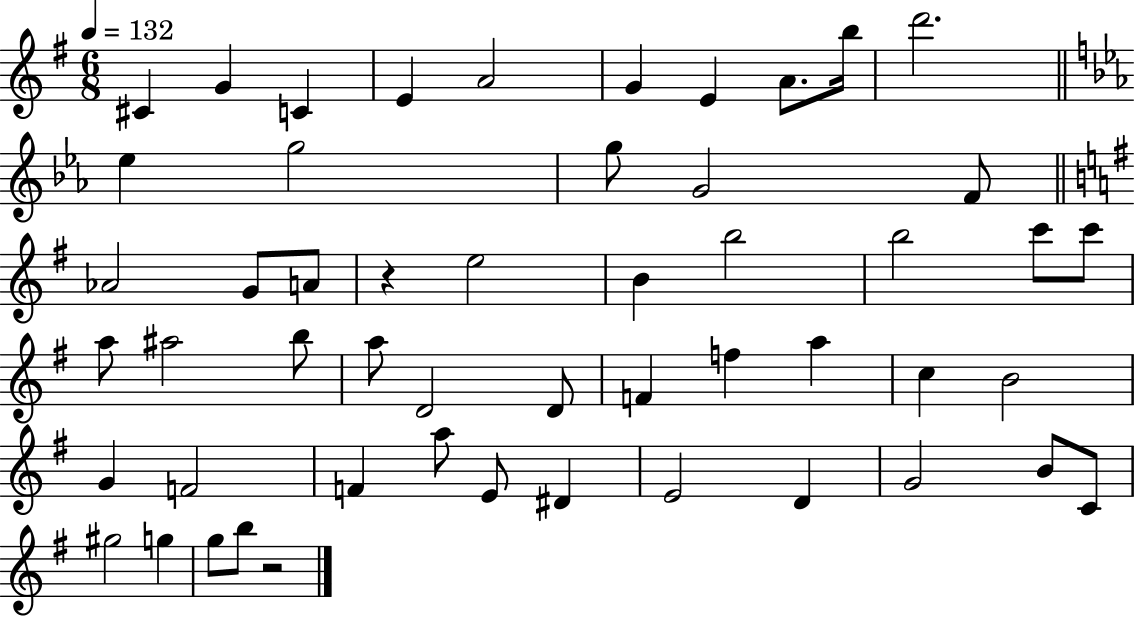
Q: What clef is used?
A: treble